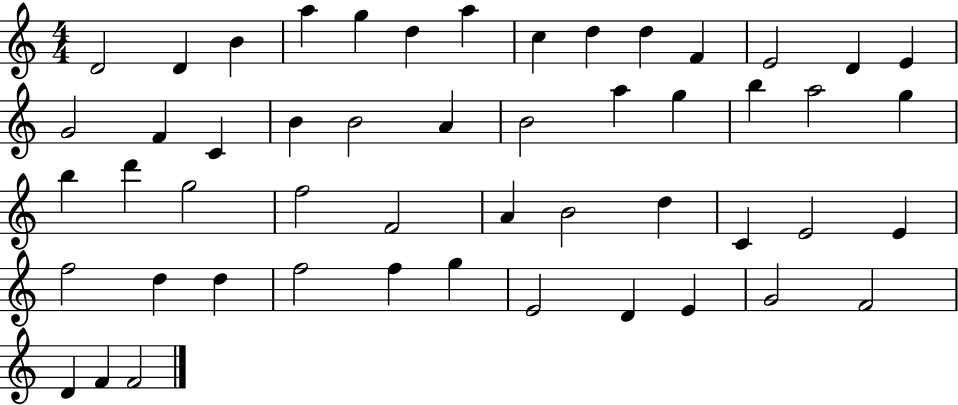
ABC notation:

X:1
T:
M:4/4
L:1/8
K:C
D4 D2 B2 | a2 g2 d2 a2 | c2 d2 d2 F2 | E4 D2 E2 |
G4 F2 C2 | B2 B4 A2 | B4 a2 g2 | b2 a4 g2 |
b2 d'2 g4 | f4 F4 | A2 B4 d2 | C2 E4 E2 |
f4 d2 d2 | f4 f2 g2 | E4 D2 E2 | G4 F4 |
D2 F2 F4 |]